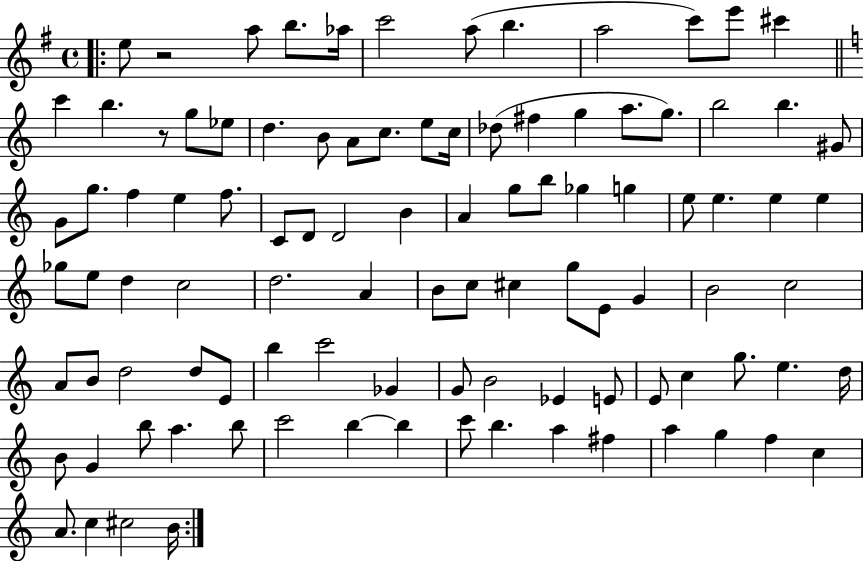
{
  \clef treble
  \time 4/4
  \defaultTimeSignature
  \key g \major
  \repeat volta 2 { \bar ".|:" e''8 r2 a''8 b''8. aes''16 | c'''2 a''8( b''4. | a''2 c'''8) e'''8 cis'''4 | \bar "||" \break \key c \major c'''4 b''4. r8 g''8 ees''8 | d''4. b'8 a'8 c''8. e''8 c''16 | des''8( fis''4 g''4 a''8. g''8.) | b''2 b''4. gis'8 | \break g'8 g''8. f''4 e''4 f''8. | c'8 d'8 d'2 b'4 | a'4 g''8 b''8 ges''4 g''4 | e''8 e''4. e''4 e''4 | \break ges''8 e''8 d''4 c''2 | d''2. a'4 | b'8 c''8 cis''4 g''8 e'8 g'4 | b'2 c''2 | \break a'8 b'8 d''2 d''8 e'8 | b''4 c'''2 ges'4 | g'8 b'2 ees'4 e'8 | e'8 c''4 g''8. e''4. d''16 | \break b'8 g'4 b''8 a''4. b''8 | c'''2 b''4~ b''4 | c'''8 b''4. a''4 fis''4 | a''4 g''4 f''4 c''4 | \break a'8. c''4 cis''2 b'16 | }
}